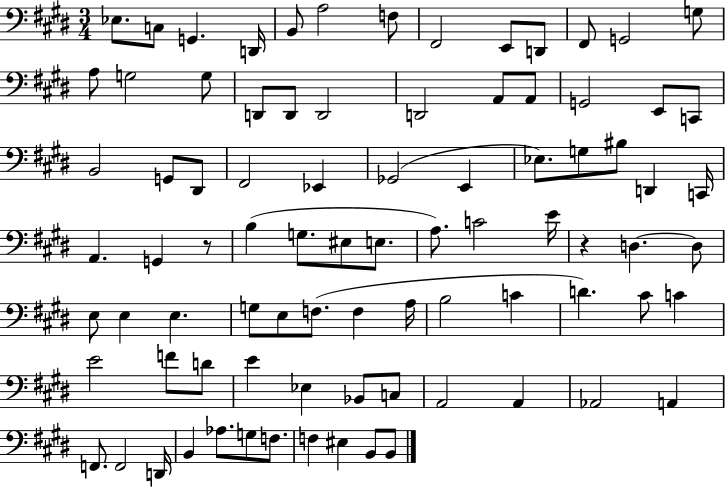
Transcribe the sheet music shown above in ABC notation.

X:1
T:
M:3/4
L:1/8
K:E clef=bass
_E,3/2 =C, =G,,3 =D,,/2 | B,, A,4 =F, | F,,4 E,, =D,, | F,, =G,,4 =G, |
A, =G,4 =G, | =D,, =D,, =D,,4 | =D,,4 A,, A,, | =G,,4 E,, =C,, |
B,,4 =G,, D,, | F,,4 _E,,2 | (_G,,4 E,,2 | _E,3/2) =G, ^B, =D,,2 =C,,/2 |
A,,3 =G,,2 z | (B,2 =G,3/2 ^E, =E,3/2 | A,3/2) =C4 E/2 | z2 =D,3- =D, |
E, E,2 E,3 | =G, E, (=F,3/2 =F,2 A,/2 | B,4 =C2 | =D3) C =C2 |
E4 =F =D | E2 _E,2 _B,, =C, | A,,4 A,,2 | _A,,4 =A,,2 |
=F,,3/2 =F,,4 =D,,/2 | B,,2 _A,3/2 =G, =F,3/2 | =F,2 ^E,2 B,, B,, |]